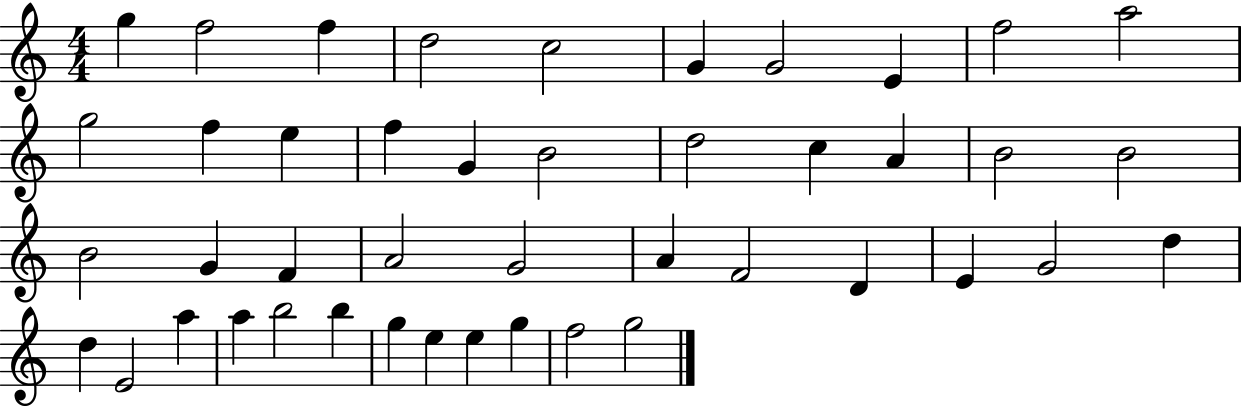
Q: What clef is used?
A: treble